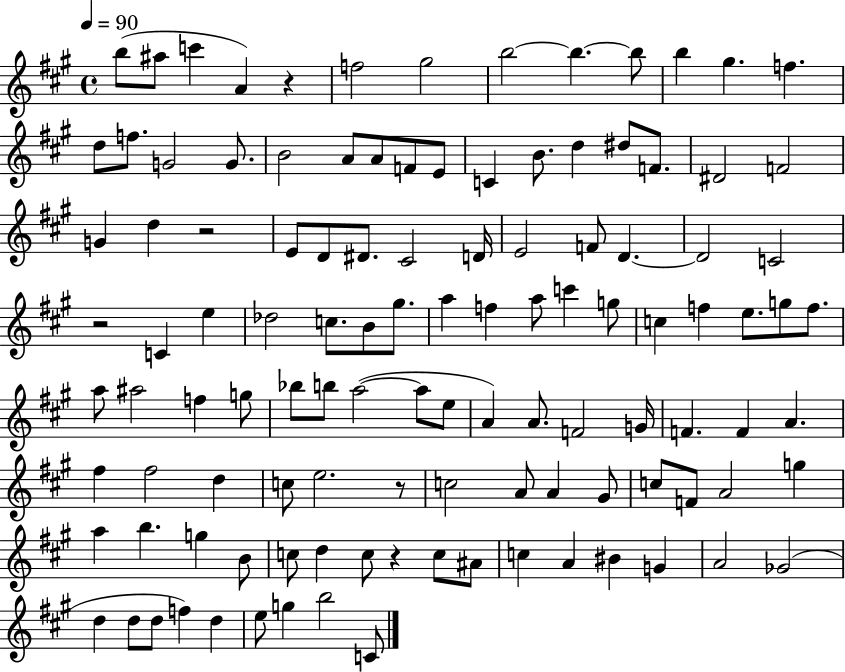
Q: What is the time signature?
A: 4/4